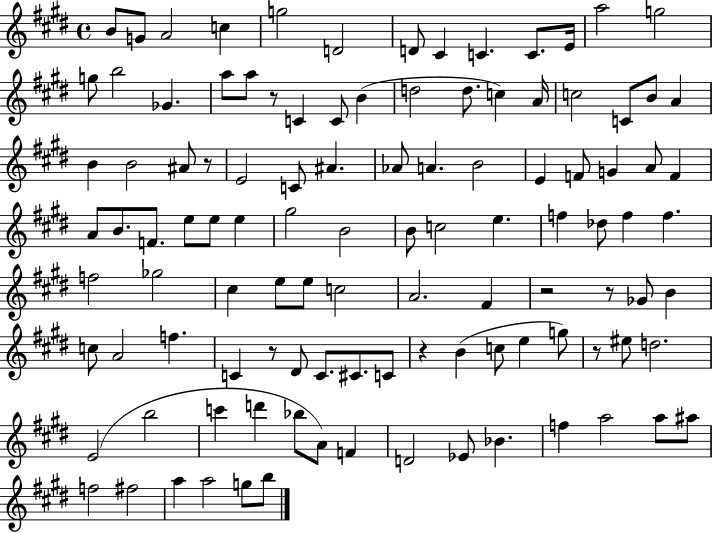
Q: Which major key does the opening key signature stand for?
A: E major